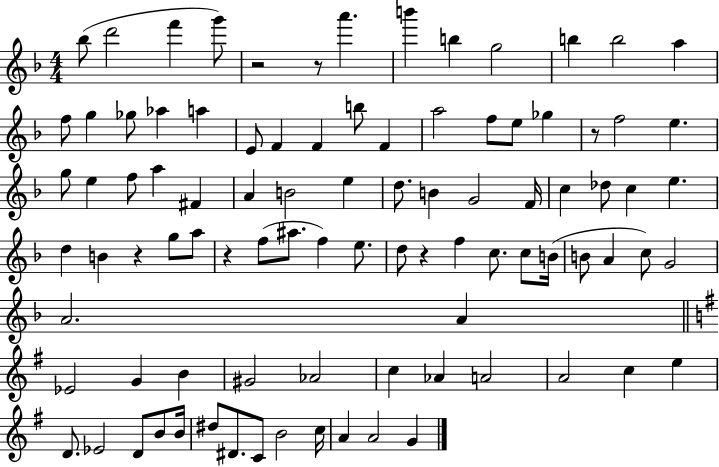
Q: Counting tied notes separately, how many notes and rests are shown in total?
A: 92